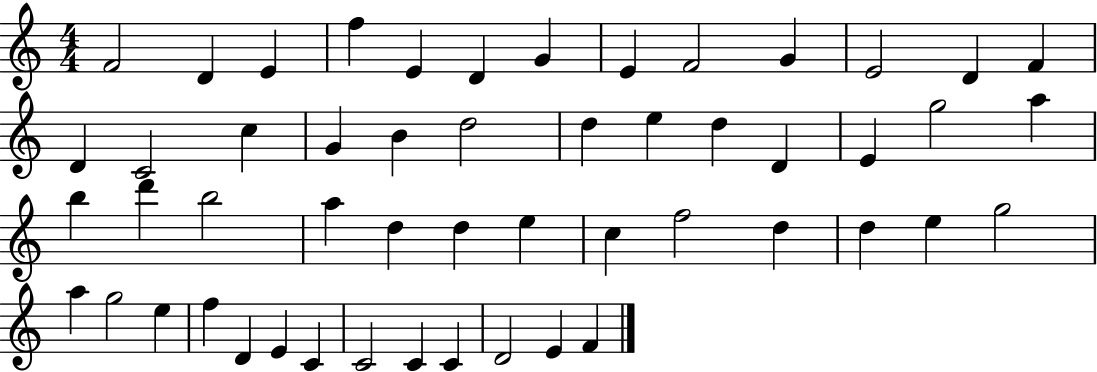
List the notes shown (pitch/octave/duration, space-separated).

F4/h D4/q E4/q F5/q E4/q D4/q G4/q E4/q F4/h G4/q E4/h D4/q F4/q D4/q C4/h C5/q G4/q B4/q D5/h D5/q E5/q D5/q D4/q E4/q G5/h A5/q B5/q D6/q B5/h A5/q D5/q D5/q E5/q C5/q F5/h D5/q D5/q E5/q G5/h A5/q G5/h E5/q F5/q D4/q E4/q C4/q C4/h C4/q C4/q D4/h E4/q F4/q